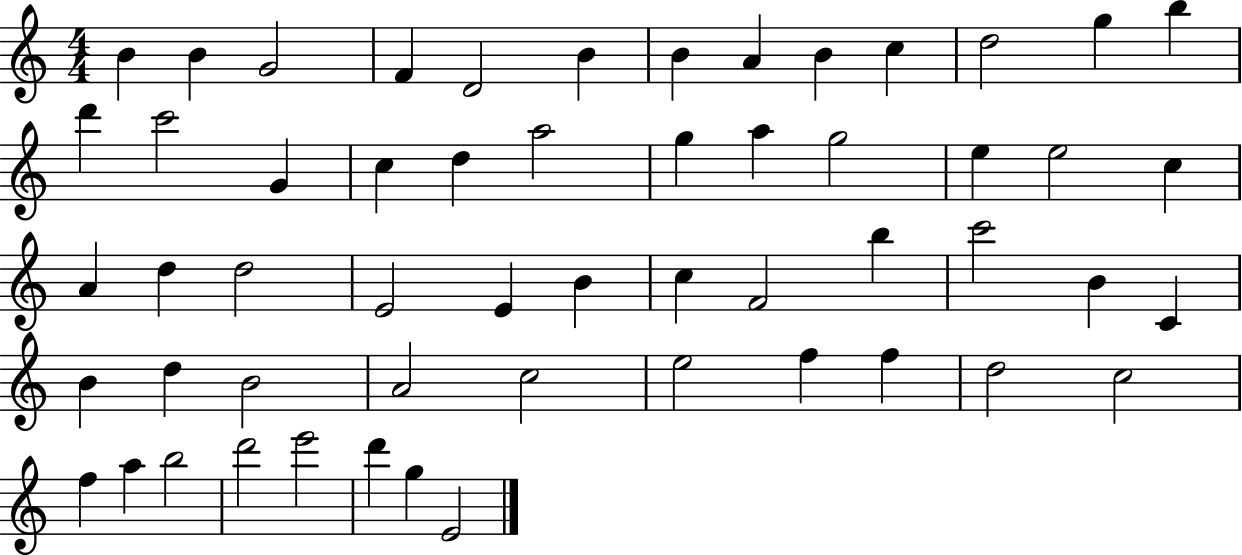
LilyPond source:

{
  \clef treble
  \numericTimeSignature
  \time 4/4
  \key c \major
  b'4 b'4 g'2 | f'4 d'2 b'4 | b'4 a'4 b'4 c''4 | d''2 g''4 b''4 | \break d'''4 c'''2 g'4 | c''4 d''4 a''2 | g''4 a''4 g''2 | e''4 e''2 c''4 | \break a'4 d''4 d''2 | e'2 e'4 b'4 | c''4 f'2 b''4 | c'''2 b'4 c'4 | \break b'4 d''4 b'2 | a'2 c''2 | e''2 f''4 f''4 | d''2 c''2 | \break f''4 a''4 b''2 | d'''2 e'''2 | d'''4 g''4 e'2 | \bar "|."
}